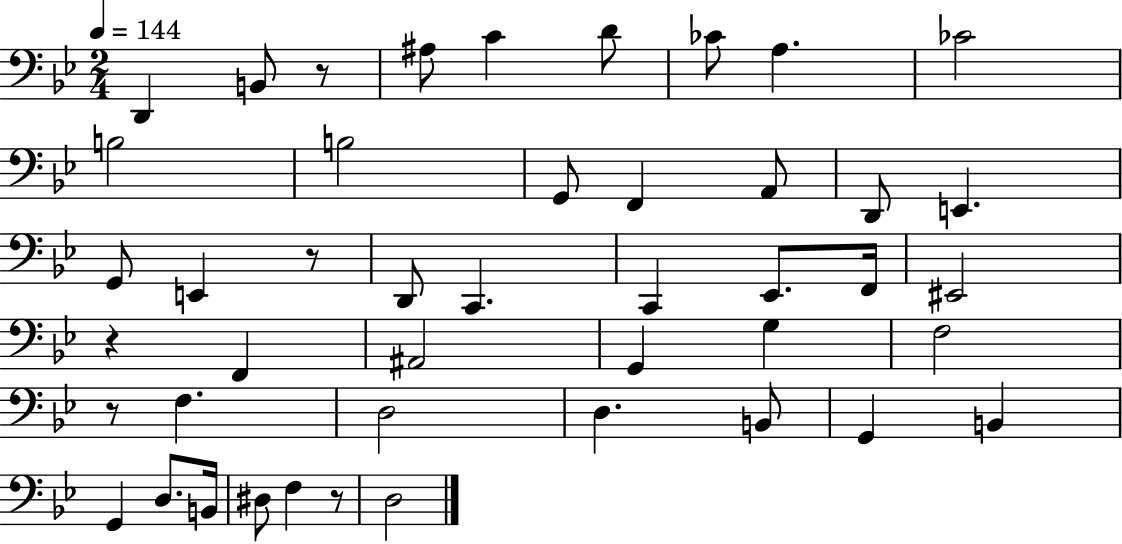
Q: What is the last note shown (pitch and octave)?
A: D3